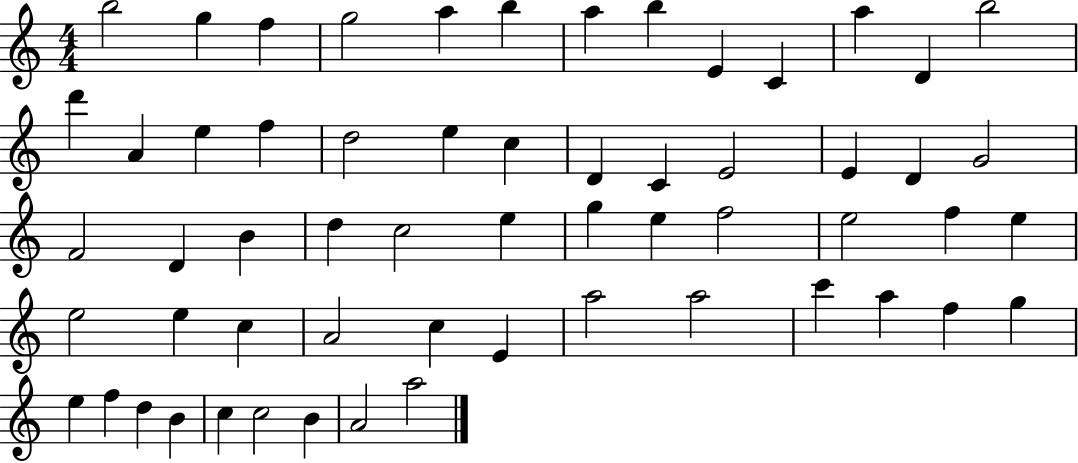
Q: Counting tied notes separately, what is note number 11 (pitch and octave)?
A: A5